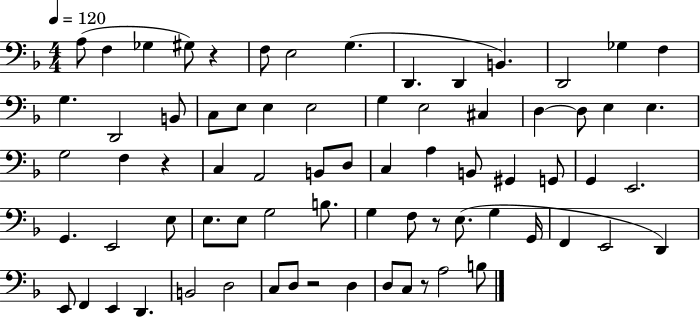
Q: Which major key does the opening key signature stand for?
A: F major